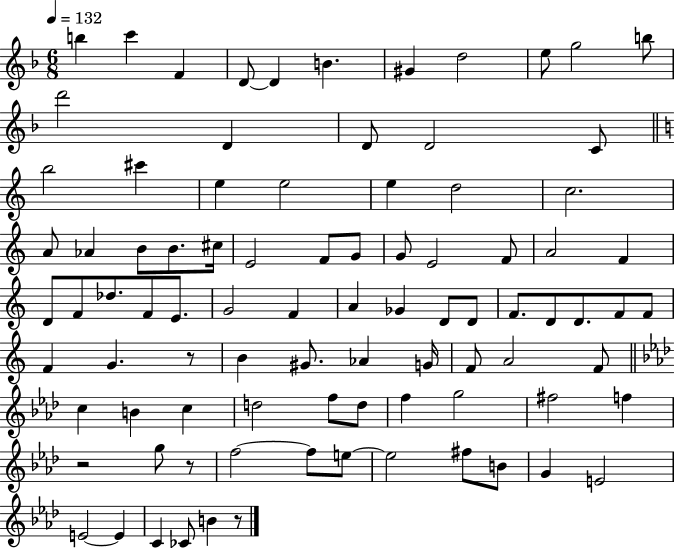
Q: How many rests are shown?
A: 4